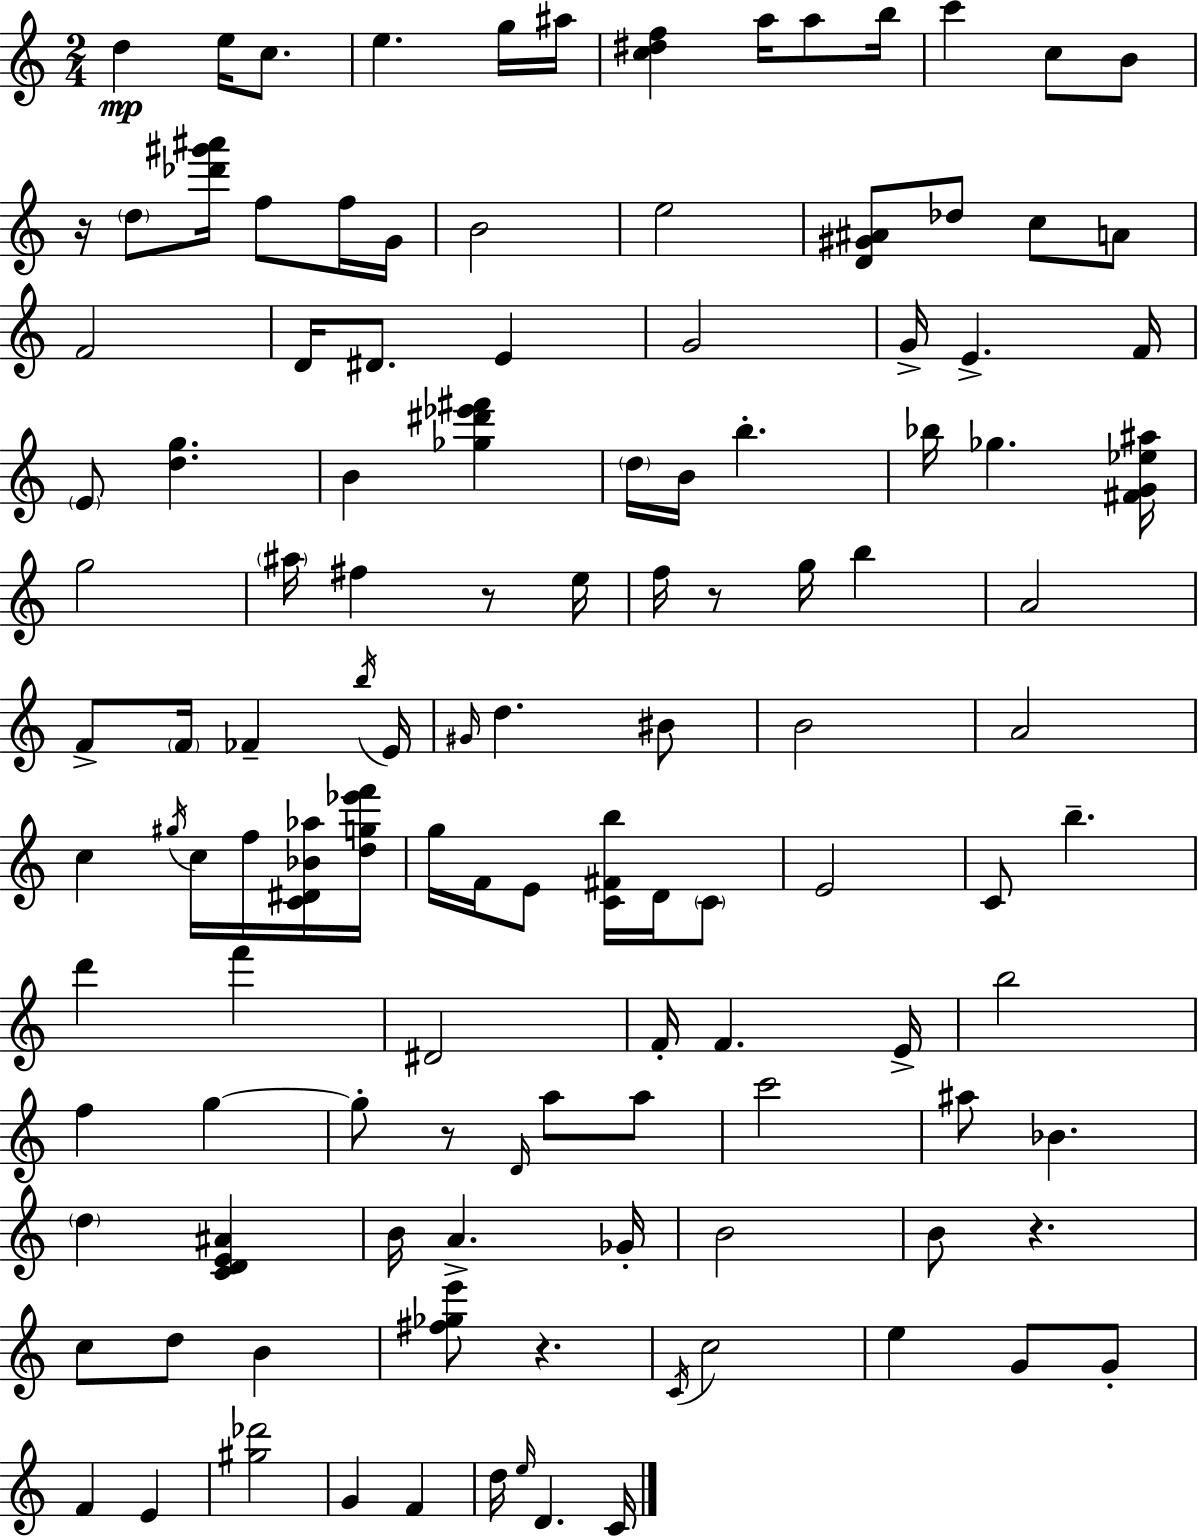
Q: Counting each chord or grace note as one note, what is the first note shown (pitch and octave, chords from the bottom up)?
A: D5